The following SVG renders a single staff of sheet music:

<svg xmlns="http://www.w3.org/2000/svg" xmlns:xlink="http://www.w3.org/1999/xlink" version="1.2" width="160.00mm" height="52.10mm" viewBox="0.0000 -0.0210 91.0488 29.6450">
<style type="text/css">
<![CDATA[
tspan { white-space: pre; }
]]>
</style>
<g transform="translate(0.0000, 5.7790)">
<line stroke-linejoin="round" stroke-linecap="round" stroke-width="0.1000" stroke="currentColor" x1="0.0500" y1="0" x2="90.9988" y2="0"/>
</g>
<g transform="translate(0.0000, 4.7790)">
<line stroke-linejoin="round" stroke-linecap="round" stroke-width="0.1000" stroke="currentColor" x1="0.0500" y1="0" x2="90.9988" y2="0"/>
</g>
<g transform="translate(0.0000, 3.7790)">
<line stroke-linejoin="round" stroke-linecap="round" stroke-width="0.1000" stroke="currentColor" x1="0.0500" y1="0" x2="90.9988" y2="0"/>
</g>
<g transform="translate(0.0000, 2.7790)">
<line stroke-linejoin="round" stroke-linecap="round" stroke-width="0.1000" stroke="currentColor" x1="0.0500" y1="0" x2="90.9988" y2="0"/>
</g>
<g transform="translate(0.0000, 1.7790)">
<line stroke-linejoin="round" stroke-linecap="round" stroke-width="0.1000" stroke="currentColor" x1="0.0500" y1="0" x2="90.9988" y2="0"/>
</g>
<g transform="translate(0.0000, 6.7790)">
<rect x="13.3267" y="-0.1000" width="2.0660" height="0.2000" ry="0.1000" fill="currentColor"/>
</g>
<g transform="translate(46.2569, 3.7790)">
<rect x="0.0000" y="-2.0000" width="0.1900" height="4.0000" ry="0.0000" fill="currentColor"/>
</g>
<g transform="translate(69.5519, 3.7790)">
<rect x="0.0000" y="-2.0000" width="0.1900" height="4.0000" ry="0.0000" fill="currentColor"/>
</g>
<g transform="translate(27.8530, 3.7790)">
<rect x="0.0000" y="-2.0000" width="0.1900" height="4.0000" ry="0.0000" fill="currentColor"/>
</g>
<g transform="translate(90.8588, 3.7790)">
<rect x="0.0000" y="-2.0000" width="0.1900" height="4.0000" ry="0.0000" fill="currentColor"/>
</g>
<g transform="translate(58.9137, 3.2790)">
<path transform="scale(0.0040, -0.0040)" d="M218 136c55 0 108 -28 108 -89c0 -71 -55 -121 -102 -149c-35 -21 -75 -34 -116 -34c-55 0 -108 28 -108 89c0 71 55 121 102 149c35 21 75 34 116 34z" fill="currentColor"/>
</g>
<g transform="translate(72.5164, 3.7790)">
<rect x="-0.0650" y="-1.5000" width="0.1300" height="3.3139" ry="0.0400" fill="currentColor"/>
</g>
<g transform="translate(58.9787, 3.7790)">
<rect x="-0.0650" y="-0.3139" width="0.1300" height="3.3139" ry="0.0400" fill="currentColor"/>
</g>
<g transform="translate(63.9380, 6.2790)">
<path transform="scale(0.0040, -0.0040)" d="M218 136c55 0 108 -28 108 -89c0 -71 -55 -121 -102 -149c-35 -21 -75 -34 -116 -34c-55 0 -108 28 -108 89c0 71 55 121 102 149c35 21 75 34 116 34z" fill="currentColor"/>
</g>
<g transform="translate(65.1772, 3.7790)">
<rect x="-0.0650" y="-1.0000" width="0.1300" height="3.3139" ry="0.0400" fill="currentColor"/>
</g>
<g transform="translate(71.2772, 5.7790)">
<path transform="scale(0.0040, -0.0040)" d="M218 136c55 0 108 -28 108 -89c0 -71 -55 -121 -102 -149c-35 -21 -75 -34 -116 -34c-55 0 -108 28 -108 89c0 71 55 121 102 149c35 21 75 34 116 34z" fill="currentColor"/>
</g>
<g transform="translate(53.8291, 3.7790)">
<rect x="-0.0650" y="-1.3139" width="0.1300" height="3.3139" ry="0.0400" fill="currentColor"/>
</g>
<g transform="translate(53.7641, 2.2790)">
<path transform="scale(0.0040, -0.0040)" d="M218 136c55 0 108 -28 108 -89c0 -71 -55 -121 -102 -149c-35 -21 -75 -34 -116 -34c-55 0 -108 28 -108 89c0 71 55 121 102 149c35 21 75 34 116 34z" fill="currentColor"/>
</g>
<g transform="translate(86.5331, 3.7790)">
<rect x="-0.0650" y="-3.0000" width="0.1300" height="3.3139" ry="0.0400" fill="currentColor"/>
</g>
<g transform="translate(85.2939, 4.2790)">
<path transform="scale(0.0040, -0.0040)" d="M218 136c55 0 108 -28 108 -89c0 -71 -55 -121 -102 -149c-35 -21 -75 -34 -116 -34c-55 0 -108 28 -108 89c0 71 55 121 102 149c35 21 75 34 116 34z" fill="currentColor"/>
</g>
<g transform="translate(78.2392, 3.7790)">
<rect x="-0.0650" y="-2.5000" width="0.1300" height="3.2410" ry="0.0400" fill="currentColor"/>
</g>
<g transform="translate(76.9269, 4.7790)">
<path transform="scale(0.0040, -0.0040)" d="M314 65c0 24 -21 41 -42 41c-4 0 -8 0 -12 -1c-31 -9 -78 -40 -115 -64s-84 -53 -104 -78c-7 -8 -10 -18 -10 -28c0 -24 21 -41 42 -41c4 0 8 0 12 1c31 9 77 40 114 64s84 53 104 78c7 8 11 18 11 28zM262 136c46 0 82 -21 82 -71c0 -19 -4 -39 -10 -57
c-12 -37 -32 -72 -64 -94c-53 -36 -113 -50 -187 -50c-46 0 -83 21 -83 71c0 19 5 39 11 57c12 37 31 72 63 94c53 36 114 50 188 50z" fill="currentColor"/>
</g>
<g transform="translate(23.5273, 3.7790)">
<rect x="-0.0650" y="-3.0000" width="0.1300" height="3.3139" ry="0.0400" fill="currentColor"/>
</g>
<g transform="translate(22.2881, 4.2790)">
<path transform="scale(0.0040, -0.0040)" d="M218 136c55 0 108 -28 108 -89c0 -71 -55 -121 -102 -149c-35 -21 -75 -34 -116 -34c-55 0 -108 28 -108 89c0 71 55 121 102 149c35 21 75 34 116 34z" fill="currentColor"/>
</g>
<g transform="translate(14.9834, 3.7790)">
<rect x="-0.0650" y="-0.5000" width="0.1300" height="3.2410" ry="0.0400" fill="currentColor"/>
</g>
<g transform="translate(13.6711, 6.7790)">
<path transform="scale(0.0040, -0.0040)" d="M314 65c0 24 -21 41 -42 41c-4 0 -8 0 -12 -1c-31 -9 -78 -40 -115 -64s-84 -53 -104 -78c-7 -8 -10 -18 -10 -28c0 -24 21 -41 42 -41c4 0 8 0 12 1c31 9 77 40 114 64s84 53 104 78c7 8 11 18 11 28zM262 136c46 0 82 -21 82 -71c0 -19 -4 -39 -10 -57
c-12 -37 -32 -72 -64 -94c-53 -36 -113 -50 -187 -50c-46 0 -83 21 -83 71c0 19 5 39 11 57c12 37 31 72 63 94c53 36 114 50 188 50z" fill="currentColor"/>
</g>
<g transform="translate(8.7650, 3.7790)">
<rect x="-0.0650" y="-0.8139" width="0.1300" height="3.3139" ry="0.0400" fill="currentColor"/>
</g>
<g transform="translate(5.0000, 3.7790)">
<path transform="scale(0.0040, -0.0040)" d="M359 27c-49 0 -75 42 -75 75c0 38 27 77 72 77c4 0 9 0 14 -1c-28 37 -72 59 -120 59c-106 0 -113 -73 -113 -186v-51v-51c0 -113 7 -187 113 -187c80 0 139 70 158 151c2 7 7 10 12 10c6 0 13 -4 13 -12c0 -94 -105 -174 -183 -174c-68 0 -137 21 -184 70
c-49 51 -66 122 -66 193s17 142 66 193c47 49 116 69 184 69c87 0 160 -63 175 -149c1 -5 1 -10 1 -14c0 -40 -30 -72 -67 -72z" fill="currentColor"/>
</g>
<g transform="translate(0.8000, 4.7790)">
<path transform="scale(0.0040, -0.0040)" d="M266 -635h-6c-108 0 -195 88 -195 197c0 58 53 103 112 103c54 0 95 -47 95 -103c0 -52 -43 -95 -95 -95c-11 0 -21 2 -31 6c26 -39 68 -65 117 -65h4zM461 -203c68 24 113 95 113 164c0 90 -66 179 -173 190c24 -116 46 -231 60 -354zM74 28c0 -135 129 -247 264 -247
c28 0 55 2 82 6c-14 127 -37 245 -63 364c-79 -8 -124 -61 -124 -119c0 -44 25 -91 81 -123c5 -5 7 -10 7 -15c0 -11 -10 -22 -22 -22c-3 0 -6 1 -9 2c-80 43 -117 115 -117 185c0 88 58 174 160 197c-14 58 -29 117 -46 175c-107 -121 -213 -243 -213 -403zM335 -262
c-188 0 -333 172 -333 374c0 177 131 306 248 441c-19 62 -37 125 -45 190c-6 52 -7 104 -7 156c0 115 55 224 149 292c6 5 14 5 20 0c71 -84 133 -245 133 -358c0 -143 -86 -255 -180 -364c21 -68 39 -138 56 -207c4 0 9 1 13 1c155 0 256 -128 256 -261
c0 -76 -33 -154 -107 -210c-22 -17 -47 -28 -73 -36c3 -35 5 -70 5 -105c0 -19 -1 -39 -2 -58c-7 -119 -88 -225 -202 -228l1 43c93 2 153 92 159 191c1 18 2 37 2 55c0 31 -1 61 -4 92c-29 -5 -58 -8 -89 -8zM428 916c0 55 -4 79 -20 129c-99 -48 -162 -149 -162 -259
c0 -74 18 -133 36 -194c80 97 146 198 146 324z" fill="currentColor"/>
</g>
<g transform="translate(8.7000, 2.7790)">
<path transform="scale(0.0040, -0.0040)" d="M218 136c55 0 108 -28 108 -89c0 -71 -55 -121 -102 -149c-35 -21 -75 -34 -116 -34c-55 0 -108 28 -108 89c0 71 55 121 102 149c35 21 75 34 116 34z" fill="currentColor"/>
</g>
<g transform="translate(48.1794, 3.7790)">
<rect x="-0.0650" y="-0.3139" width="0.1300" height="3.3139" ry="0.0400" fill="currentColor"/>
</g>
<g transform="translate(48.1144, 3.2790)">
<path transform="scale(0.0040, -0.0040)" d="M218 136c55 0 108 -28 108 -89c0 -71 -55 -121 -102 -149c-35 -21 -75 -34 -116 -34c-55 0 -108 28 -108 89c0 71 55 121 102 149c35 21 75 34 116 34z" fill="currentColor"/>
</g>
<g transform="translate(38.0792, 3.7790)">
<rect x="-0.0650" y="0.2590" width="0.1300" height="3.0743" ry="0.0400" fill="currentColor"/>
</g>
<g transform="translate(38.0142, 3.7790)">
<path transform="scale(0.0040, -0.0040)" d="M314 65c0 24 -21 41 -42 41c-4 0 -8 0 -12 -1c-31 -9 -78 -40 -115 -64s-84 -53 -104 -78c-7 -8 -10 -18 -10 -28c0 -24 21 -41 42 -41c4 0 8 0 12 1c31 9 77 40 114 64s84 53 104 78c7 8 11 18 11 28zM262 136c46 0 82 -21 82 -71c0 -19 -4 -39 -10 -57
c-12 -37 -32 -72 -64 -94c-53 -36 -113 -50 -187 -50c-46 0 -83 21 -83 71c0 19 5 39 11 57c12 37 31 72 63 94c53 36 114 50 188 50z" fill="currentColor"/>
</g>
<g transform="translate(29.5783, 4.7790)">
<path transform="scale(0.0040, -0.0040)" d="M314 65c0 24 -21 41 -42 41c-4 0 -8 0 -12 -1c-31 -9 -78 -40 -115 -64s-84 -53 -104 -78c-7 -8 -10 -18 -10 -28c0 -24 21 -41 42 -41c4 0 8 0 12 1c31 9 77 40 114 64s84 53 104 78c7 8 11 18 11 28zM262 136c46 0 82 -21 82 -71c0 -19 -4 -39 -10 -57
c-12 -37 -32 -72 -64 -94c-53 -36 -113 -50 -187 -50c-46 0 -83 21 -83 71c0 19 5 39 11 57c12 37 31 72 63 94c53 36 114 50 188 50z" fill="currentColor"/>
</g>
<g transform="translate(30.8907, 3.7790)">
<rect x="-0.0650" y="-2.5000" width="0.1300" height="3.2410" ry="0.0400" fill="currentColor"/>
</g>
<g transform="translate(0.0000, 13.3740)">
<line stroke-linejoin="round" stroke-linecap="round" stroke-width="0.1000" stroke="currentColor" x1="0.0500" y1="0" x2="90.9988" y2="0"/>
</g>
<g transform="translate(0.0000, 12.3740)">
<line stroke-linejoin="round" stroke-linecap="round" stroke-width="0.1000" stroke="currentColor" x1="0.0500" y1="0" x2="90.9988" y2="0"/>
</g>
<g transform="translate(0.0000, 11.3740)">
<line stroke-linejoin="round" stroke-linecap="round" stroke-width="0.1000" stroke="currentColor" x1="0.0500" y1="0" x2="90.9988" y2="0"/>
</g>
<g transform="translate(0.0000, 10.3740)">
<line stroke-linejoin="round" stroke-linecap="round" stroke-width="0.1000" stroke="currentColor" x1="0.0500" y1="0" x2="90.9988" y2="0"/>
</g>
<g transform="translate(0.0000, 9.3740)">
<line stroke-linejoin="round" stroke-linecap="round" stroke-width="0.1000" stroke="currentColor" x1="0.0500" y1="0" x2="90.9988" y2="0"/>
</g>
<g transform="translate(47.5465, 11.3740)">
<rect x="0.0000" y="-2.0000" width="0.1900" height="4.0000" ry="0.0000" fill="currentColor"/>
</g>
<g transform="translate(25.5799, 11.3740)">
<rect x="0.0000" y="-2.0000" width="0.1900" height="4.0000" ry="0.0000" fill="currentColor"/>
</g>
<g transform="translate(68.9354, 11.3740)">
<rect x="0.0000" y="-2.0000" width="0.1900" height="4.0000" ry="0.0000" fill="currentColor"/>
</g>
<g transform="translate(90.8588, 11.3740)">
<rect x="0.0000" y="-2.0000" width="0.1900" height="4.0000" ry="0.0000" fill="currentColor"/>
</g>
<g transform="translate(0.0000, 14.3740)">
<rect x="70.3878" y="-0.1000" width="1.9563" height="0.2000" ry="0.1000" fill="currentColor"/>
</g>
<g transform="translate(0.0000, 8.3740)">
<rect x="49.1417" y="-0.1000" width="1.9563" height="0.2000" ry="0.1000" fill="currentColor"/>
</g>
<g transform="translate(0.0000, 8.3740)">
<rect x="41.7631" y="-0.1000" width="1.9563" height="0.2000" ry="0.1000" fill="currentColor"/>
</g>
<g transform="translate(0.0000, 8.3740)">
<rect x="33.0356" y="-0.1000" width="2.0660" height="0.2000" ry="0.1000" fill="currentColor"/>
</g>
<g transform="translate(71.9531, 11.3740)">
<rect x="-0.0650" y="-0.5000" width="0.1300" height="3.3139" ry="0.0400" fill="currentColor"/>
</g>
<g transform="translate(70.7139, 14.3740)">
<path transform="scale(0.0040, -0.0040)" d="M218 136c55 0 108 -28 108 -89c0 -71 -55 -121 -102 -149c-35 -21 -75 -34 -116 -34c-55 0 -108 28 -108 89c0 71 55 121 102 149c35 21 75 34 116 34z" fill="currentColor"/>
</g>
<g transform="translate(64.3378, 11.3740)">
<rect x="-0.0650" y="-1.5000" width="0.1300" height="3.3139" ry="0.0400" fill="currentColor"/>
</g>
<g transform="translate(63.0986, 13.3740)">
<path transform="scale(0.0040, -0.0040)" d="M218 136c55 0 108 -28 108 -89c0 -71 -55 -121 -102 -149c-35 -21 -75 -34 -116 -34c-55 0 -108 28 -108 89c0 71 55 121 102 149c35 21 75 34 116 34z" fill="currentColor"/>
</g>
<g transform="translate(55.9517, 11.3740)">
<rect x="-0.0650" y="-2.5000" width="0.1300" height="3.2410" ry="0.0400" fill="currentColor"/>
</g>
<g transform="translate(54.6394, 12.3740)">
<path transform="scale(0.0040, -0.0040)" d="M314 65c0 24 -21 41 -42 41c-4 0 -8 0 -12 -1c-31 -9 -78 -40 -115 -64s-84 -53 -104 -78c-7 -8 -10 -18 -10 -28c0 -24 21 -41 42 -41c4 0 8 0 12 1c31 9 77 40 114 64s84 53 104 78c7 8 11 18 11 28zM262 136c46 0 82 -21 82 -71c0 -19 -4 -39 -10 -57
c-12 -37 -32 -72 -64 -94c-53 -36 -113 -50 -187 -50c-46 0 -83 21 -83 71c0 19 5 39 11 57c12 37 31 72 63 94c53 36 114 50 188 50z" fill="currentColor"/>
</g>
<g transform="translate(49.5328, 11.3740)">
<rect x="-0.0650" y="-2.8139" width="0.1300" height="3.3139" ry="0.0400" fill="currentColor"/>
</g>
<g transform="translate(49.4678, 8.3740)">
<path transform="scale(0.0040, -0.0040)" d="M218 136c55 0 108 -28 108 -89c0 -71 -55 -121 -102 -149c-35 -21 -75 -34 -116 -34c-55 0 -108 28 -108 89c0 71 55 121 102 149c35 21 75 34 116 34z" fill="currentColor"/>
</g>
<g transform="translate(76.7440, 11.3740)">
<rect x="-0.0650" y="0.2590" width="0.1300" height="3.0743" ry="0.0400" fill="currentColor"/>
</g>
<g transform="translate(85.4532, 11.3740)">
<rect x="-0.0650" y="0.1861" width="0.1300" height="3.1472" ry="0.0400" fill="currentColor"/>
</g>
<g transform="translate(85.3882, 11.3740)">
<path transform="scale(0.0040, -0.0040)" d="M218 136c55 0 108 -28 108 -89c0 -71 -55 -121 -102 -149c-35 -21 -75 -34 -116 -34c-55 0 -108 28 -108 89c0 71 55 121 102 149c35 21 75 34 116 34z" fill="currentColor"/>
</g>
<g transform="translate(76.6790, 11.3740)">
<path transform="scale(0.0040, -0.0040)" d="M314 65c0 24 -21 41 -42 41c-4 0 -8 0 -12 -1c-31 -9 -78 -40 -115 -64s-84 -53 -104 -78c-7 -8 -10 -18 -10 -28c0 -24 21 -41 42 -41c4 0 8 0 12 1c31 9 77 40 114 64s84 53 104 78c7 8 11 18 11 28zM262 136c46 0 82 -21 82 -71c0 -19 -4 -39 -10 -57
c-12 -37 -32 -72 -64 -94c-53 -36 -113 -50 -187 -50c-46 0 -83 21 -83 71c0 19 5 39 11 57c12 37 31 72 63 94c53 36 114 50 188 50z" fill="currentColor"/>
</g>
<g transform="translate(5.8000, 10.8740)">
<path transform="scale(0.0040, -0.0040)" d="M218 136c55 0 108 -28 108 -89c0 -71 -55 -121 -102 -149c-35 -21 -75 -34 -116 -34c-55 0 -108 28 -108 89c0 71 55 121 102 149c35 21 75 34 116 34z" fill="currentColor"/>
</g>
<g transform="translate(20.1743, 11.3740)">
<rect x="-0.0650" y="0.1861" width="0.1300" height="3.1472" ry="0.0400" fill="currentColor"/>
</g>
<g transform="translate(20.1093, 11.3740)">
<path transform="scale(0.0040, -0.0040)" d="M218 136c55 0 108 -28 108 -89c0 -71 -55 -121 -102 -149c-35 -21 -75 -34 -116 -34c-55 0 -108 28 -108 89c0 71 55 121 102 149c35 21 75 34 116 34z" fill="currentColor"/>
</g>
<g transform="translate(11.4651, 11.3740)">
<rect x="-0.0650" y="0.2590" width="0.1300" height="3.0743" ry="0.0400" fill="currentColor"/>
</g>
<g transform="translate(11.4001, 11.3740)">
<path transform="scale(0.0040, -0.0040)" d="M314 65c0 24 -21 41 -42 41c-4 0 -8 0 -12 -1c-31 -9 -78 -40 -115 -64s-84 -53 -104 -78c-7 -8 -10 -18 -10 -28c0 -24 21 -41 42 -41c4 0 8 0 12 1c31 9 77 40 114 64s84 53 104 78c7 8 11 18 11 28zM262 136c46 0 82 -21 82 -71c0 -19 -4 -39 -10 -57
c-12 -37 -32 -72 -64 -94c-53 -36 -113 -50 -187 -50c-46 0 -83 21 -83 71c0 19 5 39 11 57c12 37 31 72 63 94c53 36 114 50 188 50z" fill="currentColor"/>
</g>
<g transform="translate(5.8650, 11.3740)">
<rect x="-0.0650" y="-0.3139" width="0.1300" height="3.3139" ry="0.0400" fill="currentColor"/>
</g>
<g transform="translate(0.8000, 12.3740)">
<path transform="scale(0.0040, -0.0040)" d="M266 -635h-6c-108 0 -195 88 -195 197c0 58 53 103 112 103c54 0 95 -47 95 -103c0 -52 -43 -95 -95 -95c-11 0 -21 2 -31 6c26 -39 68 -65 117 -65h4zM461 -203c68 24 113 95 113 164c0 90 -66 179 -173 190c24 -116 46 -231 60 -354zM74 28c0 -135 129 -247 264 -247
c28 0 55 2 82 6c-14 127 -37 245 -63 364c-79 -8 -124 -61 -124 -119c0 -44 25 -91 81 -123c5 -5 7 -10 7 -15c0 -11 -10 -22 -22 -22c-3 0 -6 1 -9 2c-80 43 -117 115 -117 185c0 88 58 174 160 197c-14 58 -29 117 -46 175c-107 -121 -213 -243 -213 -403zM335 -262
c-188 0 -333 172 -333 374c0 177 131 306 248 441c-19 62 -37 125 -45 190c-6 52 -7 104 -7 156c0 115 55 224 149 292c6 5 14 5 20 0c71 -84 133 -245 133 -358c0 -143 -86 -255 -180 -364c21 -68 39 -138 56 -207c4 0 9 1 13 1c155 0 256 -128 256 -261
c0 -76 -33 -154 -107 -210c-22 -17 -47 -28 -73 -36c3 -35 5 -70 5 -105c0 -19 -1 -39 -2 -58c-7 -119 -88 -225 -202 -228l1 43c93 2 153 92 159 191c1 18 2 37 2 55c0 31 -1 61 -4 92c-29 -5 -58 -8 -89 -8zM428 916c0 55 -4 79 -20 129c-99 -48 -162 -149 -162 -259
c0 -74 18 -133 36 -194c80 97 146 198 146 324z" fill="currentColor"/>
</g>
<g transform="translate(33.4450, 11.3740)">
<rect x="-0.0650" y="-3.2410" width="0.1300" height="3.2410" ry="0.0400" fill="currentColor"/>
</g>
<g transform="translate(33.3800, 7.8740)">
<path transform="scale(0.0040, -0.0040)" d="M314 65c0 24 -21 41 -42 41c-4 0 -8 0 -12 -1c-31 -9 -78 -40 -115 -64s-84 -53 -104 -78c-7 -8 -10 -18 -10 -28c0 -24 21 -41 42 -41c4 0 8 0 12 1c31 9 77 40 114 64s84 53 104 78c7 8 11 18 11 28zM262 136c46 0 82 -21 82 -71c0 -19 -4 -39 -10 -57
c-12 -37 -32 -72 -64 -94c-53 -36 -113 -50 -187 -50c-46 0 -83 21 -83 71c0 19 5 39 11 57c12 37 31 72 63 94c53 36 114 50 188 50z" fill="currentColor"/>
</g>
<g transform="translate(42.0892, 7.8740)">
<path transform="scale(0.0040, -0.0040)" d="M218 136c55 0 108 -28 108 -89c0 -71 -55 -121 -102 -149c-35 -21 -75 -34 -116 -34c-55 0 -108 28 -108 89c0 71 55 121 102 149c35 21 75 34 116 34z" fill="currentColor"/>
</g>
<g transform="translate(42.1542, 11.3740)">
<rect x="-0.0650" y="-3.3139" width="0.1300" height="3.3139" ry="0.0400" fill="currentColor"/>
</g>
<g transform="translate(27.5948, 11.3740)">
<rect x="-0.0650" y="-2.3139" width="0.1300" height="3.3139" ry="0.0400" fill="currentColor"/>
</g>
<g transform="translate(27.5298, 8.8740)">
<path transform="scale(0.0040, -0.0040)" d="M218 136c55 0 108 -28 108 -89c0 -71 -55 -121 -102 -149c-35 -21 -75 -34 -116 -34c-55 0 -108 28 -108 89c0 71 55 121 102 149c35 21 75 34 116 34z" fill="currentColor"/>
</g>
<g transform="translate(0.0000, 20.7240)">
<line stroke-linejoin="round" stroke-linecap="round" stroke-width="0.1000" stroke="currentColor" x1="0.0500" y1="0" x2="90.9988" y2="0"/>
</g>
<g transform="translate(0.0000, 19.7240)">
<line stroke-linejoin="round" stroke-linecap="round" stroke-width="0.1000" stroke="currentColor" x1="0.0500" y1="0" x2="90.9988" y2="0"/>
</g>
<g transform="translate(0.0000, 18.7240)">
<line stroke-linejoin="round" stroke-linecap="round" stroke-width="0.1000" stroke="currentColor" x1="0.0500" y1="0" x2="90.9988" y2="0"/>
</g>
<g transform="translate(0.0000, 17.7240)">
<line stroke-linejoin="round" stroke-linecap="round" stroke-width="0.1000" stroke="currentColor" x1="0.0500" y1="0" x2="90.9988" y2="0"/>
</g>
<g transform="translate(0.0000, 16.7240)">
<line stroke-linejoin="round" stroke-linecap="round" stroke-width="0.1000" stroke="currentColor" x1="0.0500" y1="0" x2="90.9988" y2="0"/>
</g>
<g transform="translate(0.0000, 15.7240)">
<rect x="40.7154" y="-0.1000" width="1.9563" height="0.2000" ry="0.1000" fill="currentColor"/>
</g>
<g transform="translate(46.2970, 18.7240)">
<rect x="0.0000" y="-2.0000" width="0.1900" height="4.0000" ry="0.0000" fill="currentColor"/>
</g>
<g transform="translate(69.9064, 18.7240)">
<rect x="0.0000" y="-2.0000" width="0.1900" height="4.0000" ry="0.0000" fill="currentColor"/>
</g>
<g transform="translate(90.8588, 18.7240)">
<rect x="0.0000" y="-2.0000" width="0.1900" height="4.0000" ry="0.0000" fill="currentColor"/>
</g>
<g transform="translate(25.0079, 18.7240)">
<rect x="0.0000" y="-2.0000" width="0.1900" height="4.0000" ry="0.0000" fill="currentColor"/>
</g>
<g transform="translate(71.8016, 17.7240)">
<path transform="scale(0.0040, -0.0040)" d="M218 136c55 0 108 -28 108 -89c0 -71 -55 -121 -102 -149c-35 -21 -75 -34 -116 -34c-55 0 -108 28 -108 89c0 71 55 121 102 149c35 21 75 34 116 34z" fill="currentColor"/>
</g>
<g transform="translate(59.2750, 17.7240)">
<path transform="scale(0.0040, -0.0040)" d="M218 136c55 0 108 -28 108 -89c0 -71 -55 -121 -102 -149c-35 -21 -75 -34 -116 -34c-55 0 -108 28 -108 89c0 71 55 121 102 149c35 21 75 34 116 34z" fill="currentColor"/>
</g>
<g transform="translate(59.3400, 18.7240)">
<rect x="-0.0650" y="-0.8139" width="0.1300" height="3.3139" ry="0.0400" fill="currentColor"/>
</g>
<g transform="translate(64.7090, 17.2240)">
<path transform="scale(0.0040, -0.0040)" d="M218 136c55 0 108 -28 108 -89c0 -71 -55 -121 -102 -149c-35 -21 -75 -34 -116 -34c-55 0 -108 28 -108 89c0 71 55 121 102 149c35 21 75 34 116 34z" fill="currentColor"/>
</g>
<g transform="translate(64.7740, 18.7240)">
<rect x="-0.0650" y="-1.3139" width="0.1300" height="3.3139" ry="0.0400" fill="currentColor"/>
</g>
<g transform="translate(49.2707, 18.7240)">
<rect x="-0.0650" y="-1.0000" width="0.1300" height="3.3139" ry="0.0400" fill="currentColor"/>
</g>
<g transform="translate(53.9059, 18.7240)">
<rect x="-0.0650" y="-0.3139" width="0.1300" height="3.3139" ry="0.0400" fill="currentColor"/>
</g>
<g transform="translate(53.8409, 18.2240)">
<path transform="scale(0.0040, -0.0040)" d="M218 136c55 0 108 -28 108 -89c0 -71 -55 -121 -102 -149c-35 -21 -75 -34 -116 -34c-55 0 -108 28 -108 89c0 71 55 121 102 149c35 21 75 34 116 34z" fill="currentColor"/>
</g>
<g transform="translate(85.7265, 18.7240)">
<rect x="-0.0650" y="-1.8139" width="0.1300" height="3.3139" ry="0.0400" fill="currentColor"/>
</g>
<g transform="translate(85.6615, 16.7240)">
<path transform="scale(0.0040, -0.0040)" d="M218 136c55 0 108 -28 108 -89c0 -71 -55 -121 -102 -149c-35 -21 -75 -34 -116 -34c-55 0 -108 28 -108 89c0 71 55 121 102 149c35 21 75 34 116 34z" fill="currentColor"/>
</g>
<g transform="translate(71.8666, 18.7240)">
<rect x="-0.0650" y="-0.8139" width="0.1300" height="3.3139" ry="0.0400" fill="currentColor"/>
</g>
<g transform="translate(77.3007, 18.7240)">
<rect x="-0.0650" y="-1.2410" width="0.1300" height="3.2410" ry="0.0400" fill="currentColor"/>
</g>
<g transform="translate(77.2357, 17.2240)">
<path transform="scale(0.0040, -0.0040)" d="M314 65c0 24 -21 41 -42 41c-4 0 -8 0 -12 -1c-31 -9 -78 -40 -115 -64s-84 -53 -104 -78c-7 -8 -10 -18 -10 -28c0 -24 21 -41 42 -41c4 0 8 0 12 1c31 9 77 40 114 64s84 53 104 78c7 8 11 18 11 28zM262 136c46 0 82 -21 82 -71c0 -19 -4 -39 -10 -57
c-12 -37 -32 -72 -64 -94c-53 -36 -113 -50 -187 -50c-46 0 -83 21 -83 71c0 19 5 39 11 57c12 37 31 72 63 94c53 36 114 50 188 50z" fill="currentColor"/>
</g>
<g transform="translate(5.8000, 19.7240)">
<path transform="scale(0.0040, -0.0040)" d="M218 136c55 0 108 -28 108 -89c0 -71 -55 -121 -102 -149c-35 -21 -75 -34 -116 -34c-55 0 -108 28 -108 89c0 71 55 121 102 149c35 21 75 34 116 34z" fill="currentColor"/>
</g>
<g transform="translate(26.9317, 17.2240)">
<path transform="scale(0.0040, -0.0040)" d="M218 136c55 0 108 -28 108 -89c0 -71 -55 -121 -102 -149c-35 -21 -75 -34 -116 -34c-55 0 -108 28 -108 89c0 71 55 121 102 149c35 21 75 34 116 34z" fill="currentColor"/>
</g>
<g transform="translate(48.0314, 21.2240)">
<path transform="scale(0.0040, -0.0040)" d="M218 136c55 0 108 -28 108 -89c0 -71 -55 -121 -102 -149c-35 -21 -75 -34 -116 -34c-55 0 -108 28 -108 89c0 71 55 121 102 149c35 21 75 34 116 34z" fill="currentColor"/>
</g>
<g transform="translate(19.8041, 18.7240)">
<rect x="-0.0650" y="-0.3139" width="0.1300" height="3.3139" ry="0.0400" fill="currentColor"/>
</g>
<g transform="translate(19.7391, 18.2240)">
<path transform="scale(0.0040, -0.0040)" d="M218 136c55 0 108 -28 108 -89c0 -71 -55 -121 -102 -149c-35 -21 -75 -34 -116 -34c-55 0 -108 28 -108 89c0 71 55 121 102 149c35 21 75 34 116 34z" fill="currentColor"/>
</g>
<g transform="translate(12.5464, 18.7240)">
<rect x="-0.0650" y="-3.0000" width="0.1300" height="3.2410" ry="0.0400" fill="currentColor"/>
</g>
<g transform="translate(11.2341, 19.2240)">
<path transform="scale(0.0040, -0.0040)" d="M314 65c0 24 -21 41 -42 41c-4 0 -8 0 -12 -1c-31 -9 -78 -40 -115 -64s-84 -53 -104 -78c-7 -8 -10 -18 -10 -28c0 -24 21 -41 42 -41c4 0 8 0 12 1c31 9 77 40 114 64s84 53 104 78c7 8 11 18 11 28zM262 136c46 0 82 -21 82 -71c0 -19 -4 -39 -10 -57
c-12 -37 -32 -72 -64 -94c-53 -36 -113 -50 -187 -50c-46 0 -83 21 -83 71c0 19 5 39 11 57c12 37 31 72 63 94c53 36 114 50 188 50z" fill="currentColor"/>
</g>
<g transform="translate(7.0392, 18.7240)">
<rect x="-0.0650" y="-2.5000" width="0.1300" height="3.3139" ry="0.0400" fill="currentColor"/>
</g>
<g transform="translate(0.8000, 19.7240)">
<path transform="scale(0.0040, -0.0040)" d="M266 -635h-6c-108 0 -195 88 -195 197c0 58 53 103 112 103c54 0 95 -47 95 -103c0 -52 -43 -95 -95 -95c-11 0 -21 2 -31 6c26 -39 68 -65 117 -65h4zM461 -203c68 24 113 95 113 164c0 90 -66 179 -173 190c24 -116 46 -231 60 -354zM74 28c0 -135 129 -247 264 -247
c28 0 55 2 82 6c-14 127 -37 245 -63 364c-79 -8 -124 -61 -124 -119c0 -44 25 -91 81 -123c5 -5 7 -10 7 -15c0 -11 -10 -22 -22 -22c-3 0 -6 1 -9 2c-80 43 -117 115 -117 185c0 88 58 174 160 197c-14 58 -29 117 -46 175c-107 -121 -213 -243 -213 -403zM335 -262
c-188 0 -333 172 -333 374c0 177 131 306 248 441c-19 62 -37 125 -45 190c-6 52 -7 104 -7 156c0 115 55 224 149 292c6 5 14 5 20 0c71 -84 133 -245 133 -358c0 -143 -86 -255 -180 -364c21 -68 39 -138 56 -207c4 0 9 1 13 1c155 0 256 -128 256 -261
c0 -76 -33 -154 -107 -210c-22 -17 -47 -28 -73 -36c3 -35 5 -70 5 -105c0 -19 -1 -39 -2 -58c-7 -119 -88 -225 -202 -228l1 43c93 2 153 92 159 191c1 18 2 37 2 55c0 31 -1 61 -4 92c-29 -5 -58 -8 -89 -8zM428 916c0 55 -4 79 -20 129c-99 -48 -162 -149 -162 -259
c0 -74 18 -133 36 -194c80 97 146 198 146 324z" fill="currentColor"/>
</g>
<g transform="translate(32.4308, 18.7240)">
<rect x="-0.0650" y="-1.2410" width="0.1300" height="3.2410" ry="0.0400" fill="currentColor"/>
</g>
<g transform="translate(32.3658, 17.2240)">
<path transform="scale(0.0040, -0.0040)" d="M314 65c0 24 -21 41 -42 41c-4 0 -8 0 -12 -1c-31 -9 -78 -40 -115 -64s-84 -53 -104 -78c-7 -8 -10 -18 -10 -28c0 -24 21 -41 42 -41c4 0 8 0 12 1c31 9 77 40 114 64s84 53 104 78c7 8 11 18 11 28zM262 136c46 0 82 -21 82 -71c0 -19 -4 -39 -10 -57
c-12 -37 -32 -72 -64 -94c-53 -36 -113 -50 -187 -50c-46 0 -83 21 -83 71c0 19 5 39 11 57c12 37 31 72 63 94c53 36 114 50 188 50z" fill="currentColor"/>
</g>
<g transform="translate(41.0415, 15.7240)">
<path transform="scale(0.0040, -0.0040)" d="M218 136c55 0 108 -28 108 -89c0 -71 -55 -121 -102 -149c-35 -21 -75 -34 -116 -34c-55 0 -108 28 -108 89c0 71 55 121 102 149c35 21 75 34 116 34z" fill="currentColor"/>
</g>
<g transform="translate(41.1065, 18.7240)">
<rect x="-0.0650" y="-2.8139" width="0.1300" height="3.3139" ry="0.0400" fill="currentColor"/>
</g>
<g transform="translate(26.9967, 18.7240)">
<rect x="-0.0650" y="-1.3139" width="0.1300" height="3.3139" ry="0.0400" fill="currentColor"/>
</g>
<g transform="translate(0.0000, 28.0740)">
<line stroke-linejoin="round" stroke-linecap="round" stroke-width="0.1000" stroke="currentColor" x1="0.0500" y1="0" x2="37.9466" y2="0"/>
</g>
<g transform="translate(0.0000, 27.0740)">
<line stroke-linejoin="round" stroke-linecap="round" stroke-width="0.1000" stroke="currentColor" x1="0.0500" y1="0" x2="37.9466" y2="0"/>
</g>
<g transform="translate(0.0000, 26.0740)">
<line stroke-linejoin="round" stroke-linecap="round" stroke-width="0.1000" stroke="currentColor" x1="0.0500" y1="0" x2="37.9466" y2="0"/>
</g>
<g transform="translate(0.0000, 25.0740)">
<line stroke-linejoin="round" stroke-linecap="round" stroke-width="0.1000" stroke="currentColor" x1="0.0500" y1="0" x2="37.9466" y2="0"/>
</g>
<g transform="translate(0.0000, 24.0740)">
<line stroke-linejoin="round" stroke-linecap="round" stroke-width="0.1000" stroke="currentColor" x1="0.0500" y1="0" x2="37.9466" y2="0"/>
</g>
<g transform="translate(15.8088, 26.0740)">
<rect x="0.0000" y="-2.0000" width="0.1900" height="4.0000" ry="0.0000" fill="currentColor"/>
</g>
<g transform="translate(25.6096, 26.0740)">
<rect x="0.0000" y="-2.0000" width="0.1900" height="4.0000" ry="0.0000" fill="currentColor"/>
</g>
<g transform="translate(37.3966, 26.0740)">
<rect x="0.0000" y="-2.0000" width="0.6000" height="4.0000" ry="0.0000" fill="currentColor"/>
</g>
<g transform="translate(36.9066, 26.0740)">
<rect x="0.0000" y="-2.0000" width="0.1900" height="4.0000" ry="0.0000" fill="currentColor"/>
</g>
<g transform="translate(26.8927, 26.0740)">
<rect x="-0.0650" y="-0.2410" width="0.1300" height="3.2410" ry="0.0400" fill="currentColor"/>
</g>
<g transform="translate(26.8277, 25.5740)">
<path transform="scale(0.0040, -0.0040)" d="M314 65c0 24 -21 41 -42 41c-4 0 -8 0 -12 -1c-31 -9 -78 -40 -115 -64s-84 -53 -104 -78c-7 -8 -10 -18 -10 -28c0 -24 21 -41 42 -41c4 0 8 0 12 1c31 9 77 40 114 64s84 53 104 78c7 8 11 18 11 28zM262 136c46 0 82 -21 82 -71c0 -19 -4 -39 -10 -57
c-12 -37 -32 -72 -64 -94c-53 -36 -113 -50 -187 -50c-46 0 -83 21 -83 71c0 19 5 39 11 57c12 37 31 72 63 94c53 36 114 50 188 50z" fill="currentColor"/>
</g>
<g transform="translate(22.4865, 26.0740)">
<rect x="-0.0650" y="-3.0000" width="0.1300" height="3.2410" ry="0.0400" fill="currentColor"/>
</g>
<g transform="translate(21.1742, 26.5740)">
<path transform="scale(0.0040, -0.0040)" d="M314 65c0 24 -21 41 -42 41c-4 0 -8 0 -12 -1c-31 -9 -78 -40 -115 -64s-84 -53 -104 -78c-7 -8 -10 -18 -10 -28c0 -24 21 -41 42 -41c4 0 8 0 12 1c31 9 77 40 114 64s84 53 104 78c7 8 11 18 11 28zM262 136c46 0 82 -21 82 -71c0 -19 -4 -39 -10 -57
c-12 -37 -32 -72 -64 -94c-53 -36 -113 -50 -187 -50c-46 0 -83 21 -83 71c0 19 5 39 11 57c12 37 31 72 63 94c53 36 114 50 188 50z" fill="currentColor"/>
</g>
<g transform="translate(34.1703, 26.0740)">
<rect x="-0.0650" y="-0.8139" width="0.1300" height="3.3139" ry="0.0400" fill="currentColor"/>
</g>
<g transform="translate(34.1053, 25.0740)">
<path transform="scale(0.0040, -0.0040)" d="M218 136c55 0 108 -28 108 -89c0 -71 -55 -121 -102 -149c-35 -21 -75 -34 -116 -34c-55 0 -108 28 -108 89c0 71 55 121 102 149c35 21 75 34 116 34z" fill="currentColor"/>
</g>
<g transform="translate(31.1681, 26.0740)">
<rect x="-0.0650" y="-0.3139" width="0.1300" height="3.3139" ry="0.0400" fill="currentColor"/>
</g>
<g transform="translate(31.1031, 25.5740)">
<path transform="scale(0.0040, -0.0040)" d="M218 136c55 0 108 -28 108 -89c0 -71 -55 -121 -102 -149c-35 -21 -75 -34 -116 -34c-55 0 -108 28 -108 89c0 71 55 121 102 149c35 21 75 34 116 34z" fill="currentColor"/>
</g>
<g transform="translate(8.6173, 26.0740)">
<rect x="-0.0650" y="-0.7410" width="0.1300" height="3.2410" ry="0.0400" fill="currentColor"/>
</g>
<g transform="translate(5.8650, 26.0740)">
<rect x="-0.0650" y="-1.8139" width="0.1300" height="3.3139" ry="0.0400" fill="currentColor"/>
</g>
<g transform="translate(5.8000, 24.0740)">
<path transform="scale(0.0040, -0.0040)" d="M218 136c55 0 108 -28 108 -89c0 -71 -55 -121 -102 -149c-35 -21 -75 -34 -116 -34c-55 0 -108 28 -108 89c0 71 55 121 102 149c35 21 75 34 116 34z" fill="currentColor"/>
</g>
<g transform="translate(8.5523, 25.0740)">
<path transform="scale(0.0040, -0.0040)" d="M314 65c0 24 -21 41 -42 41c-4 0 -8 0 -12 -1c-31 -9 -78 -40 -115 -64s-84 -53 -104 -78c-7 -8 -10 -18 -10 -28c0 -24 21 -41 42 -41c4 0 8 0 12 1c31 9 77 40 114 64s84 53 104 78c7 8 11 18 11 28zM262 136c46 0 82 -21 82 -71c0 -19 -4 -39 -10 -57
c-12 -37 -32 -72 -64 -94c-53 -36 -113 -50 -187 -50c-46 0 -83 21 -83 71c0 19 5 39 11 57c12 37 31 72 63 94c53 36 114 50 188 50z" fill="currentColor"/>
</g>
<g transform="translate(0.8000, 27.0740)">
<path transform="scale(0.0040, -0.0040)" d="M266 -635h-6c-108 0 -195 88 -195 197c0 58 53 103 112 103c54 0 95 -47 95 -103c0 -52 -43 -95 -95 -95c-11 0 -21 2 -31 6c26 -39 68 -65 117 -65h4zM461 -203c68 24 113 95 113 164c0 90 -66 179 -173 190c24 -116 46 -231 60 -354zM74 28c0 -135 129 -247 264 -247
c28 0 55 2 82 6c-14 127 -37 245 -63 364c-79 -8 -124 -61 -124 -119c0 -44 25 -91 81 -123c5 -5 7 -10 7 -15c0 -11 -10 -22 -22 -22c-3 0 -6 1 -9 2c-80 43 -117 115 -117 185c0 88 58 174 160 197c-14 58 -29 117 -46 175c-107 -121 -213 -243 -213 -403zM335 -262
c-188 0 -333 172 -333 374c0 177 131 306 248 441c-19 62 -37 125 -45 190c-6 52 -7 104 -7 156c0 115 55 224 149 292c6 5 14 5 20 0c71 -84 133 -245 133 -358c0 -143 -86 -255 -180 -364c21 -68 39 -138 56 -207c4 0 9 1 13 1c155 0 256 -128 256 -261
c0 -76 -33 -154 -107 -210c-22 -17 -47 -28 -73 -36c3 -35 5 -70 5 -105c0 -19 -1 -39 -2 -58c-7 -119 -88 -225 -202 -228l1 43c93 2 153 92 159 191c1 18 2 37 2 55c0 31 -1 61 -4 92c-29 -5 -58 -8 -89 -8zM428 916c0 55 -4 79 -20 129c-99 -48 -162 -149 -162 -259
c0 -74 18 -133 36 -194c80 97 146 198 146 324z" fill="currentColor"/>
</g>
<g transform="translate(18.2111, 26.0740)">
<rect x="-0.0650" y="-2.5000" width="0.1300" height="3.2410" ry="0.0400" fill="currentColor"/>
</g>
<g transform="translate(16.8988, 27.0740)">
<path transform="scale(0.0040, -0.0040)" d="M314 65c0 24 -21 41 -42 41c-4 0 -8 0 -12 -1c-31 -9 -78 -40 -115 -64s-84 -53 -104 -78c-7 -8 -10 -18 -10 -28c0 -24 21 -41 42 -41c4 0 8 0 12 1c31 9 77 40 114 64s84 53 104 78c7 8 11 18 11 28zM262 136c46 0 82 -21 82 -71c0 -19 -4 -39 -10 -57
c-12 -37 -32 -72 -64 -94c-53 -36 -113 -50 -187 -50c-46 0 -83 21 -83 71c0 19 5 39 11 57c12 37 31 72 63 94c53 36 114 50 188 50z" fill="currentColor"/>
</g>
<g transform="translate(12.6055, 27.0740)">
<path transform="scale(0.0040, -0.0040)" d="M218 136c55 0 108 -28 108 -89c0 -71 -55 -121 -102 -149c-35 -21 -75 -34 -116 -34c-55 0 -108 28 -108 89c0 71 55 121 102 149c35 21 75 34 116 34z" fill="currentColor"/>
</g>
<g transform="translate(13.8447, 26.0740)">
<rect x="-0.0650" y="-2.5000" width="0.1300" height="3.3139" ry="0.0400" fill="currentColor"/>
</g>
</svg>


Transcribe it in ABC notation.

X:1
T:
M:C
L:1/8
K:C
d2 C4 A2 | G4 B4 | c2 e2 c2 D2 | E2 G4 A2 |
c2 B4 B2 | g2 b4 b2 | a2 G4 E2 | C2 B4 B2 |
G2 A4 c2 | e2 e4 a2 | D2 c2 d2 e2 | d2 e4 f2 |
f2 d4 G2 | G4 A4 | c4 c2 d2 |]